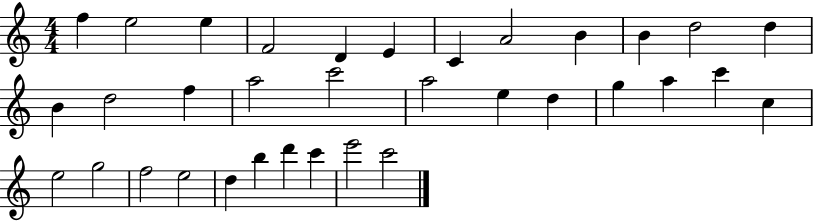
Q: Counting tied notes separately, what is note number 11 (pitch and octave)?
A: D5